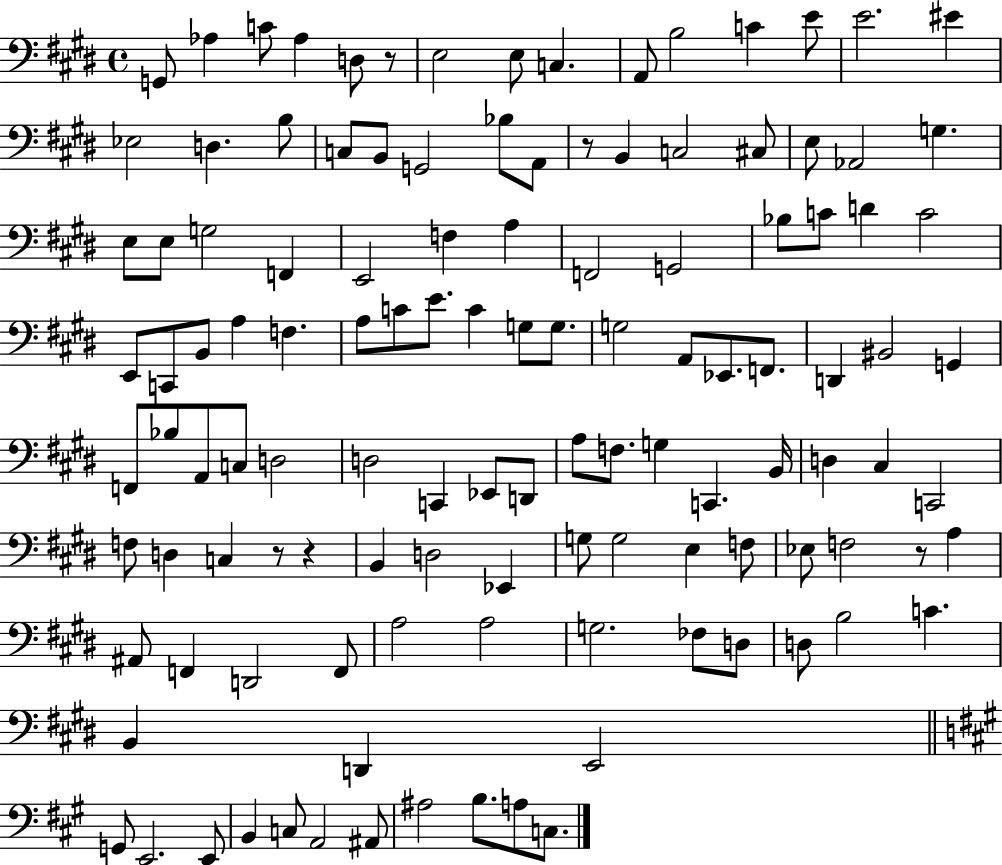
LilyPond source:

{
  \clef bass
  \time 4/4
  \defaultTimeSignature
  \key e \major
  g,8 aes4 c'8 aes4 d8 r8 | e2 e8 c4. | a,8 b2 c'4 e'8 | e'2. eis'4 | \break ees2 d4. b8 | c8 b,8 g,2 bes8 a,8 | r8 b,4 c2 cis8 | e8 aes,2 g4. | \break e8 e8 g2 f,4 | e,2 f4 a4 | f,2 g,2 | bes8 c'8 d'4 c'2 | \break e,8 c,8 b,8 a4 f4. | a8 c'8 e'8. c'4 g8 g8. | g2 a,8 ees,8. f,8. | d,4 bis,2 g,4 | \break f,8 bes8 a,8 c8 d2 | d2 c,4 ees,8 d,8 | a8 f8. g4 c,4. b,16 | d4 cis4 c,2 | \break f8 d4 c4 r8 r4 | b,4 d2 ees,4 | g8 g2 e4 f8 | ees8 f2 r8 a4 | \break ais,8 f,4 d,2 f,8 | a2 a2 | g2. fes8 d8 | d8 b2 c'4. | \break b,4 d,4 e,2 | \bar "||" \break \key a \major g,8 e,2. e,8 | b,4 c8 a,2 ais,8 | ais2 b8. a8 c8. | \bar "|."
}